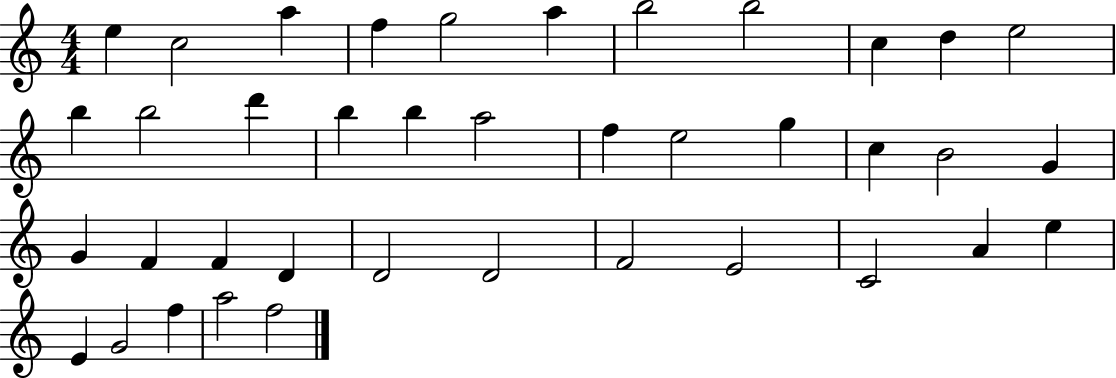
{
  \clef treble
  \numericTimeSignature
  \time 4/4
  \key c \major
  e''4 c''2 a''4 | f''4 g''2 a''4 | b''2 b''2 | c''4 d''4 e''2 | \break b''4 b''2 d'''4 | b''4 b''4 a''2 | f''4 e''2 g''4 | c''4 b'2 g'4 | \break g'4 f'4 f'4 d'4 | d'2 d'2 | f'2 e'2 | c'2 a'4 e''4 | \break e'4 g'2 f''4 | a''2 f''2 | \bar "|."
}